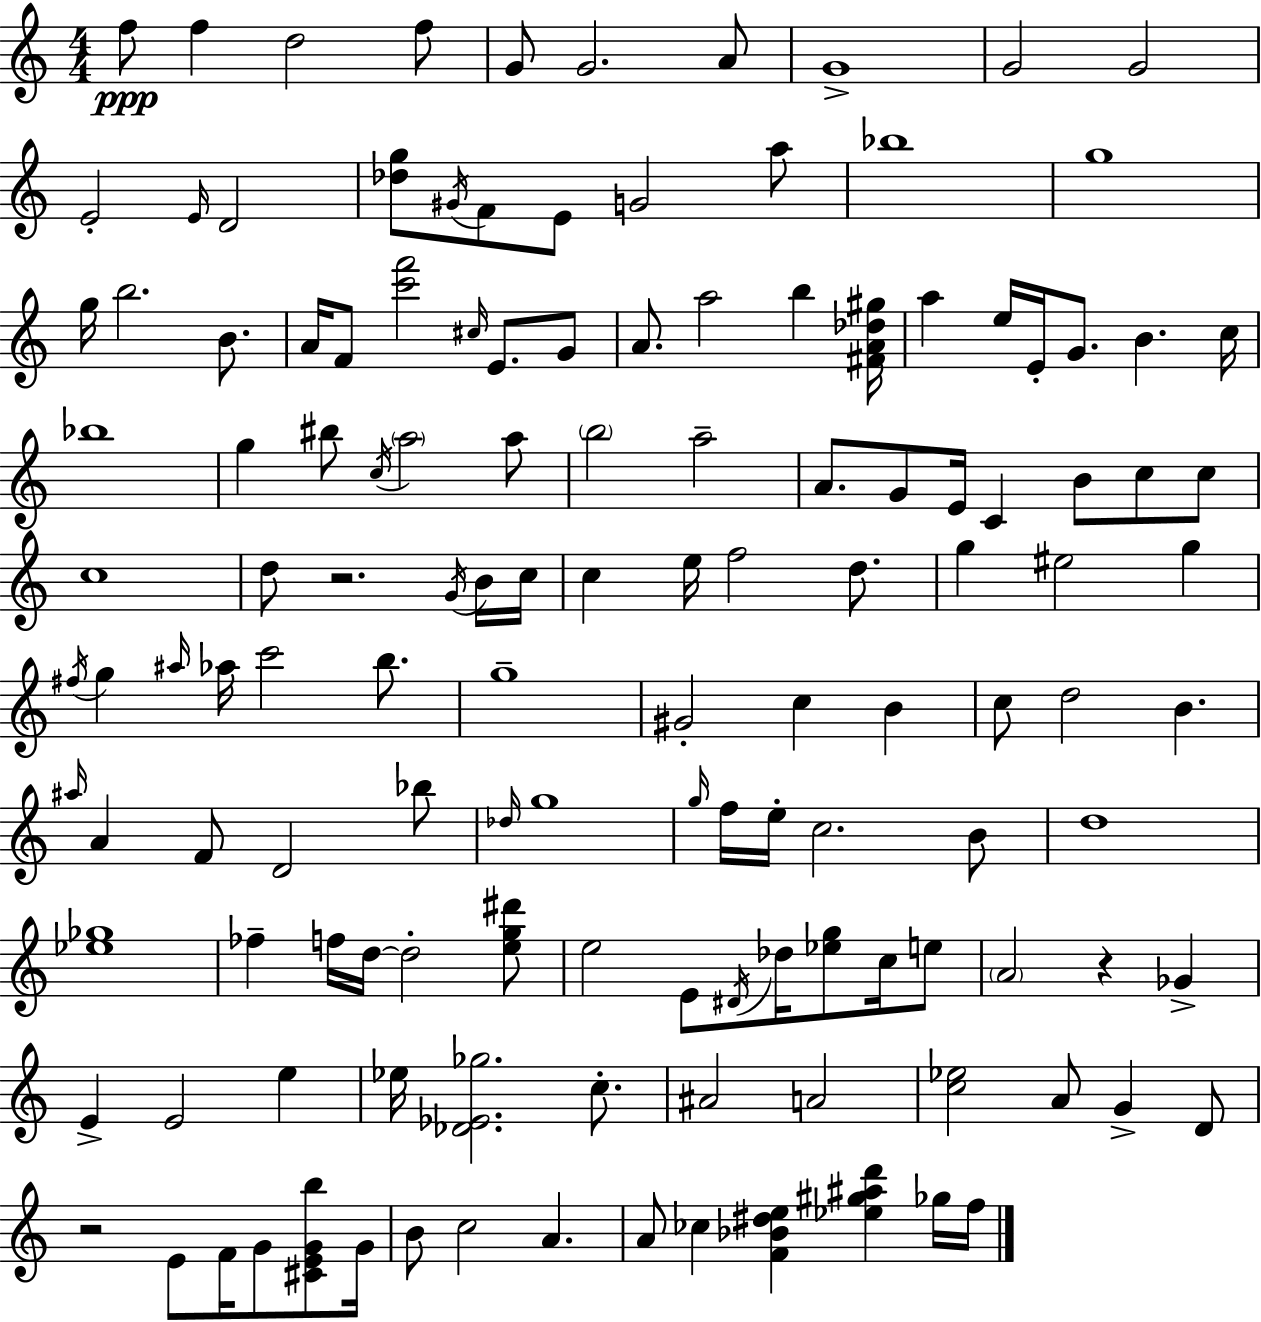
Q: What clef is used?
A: treble